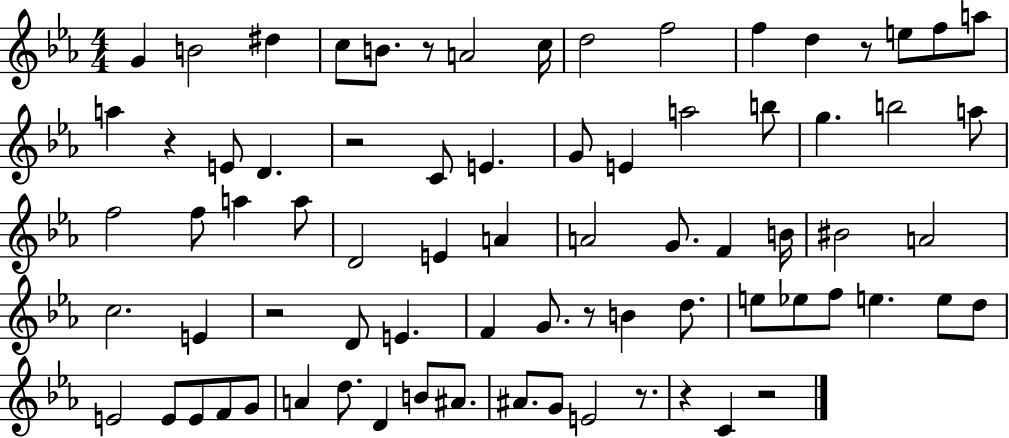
{
  \clef treble
  \numericTimeSignature
  \time 4/4
  \key ees \major
  g'4 b'2 dis''4 | c''8 b'8. r8 a'2 c''16 | d''2 f''2 | f''4 d''4 r8 e''8 f''8 a''8 | \break a''4 r4 e'8 d'4. | r2 c'8 e'4. | g'8 e'4 a''2 b''8 | g''4. b''2 a''8 | \break f''2 f''8 a''4 a''8 | d'2 e'4 a'4 | a'2 g'8. f'4 b'16 | bis'2 a'2 | \break c''2. e'4 | r2 d'8 e'4. | f'4 g'8. r8 b'4 d''8. | e''8 ees''8 f''8 e''4. e''8 d''8 | \break e'2 e'8 e'8 f'8 g'8 | a'4 d''8. d'4 b'8 ais'8. | ais'8. g'8 e'2 r8. | r4 c'4 r2 | \break \bar "|."
}